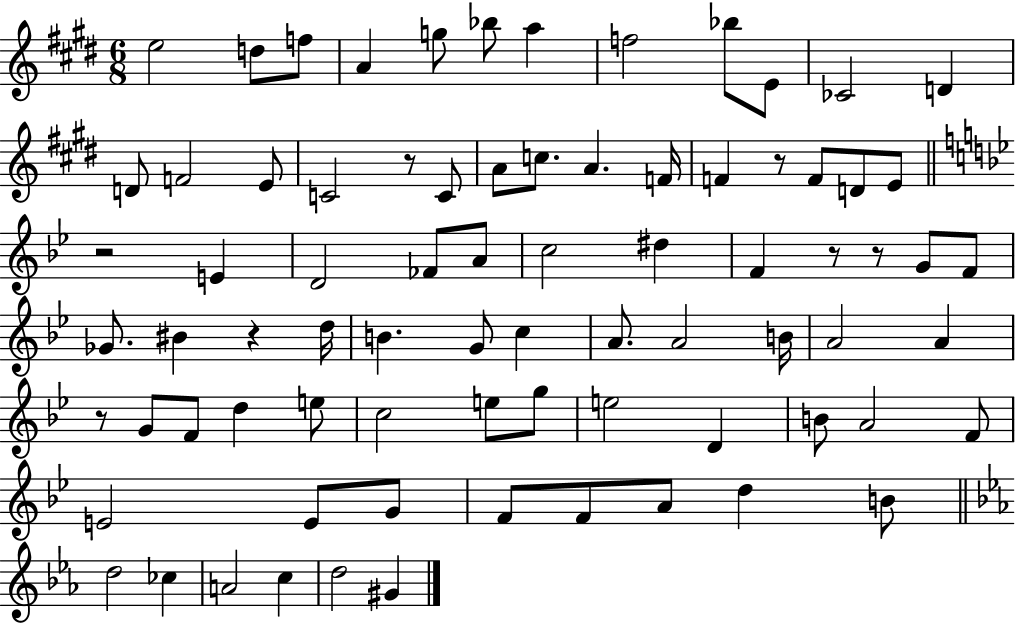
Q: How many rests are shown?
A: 7